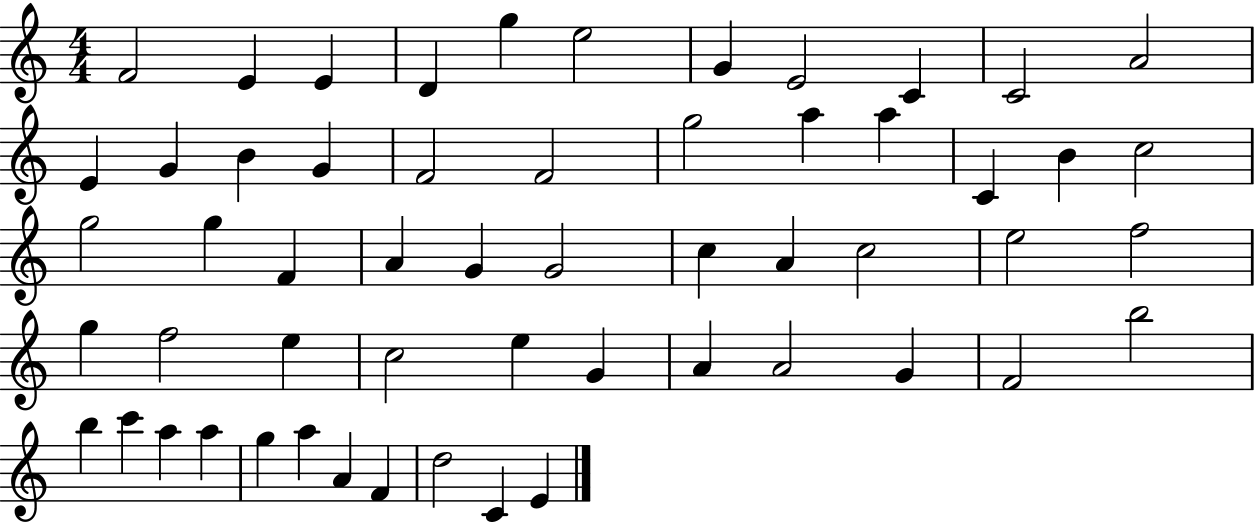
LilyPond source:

{
  \clef treble
  \numericTimeSignature
  \time 4/4
  \key c \major
  f'2 e'4 e'4 | d'4 g''4 e''2 | g'4 e'2 c'4 | c'2 a'2 | \break e'4 g'4 b'4 g'4 | f'2 f'2 | g''2 a''4 a''4 | c'4 b'4 c''2 | \break g''2 g''4 f'4 | a'4 g'4 g'2 | c''4 a'4 c''2 | e''2 f''2 | \break g''4 f''2 e''4 | c''2 e''4 g'4 | a'4 a'2 g'4 | f'2 b''2 | \break b''4 c'''4 a''4 a''4 | g''4 a''4 a'4 f'4 | d''2 c'4 e'4 | \bar "|."
}